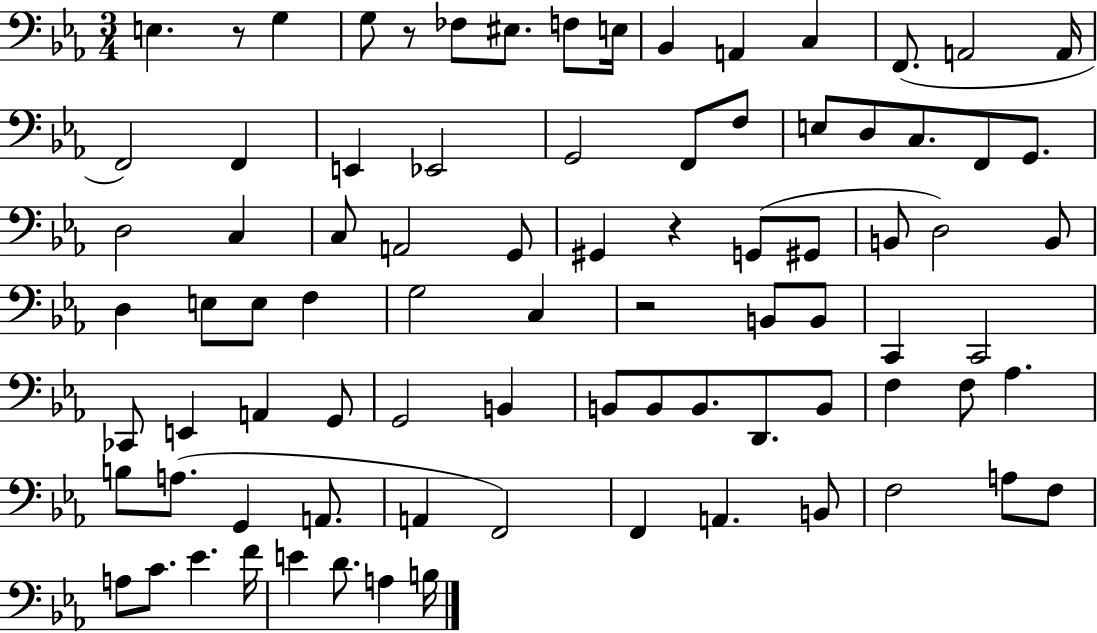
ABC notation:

X:1
T:
M:3/4
L:1/8
K:Eb clef=bass
=E,3 z G,2 | G, z _F, ^E,3/2 =F, =E,/2 | B,,2 =A,,2 C,2 | (F,,3/2 =A,,4 =A,,/2 |
F,,4) F,,2 | =E,,2 _E,,4 | G,,4 F,, F, | =E, D, C,3/2 F,, G,,3/2 |
D,4 C,2 | C, =A,,4 G,, | ^G,,2 z2 (=G,, ^G,, | =B,, D,4) =B,, |
D,2 =E, =E, F,2 | G,4 C,2 | z4 =B,, =B,, | C,,2 C,,4 |
_C,, =E,,2 =A,,2 G,, | G,,4 =B,,2 | =B,, =B,, =B,,3/2 D,,3/2 =B,, | F,2 F, A,3 |
=B, (=A,3/2 G,,2 =A,,3/2 | =A,,2 F,,4) | F,,2 =A,,3 =B,, | F,4 =A, F, |
=A, C3/2 E3 F/2 | =E2 D3/2 =A,2 =B,/2 |]